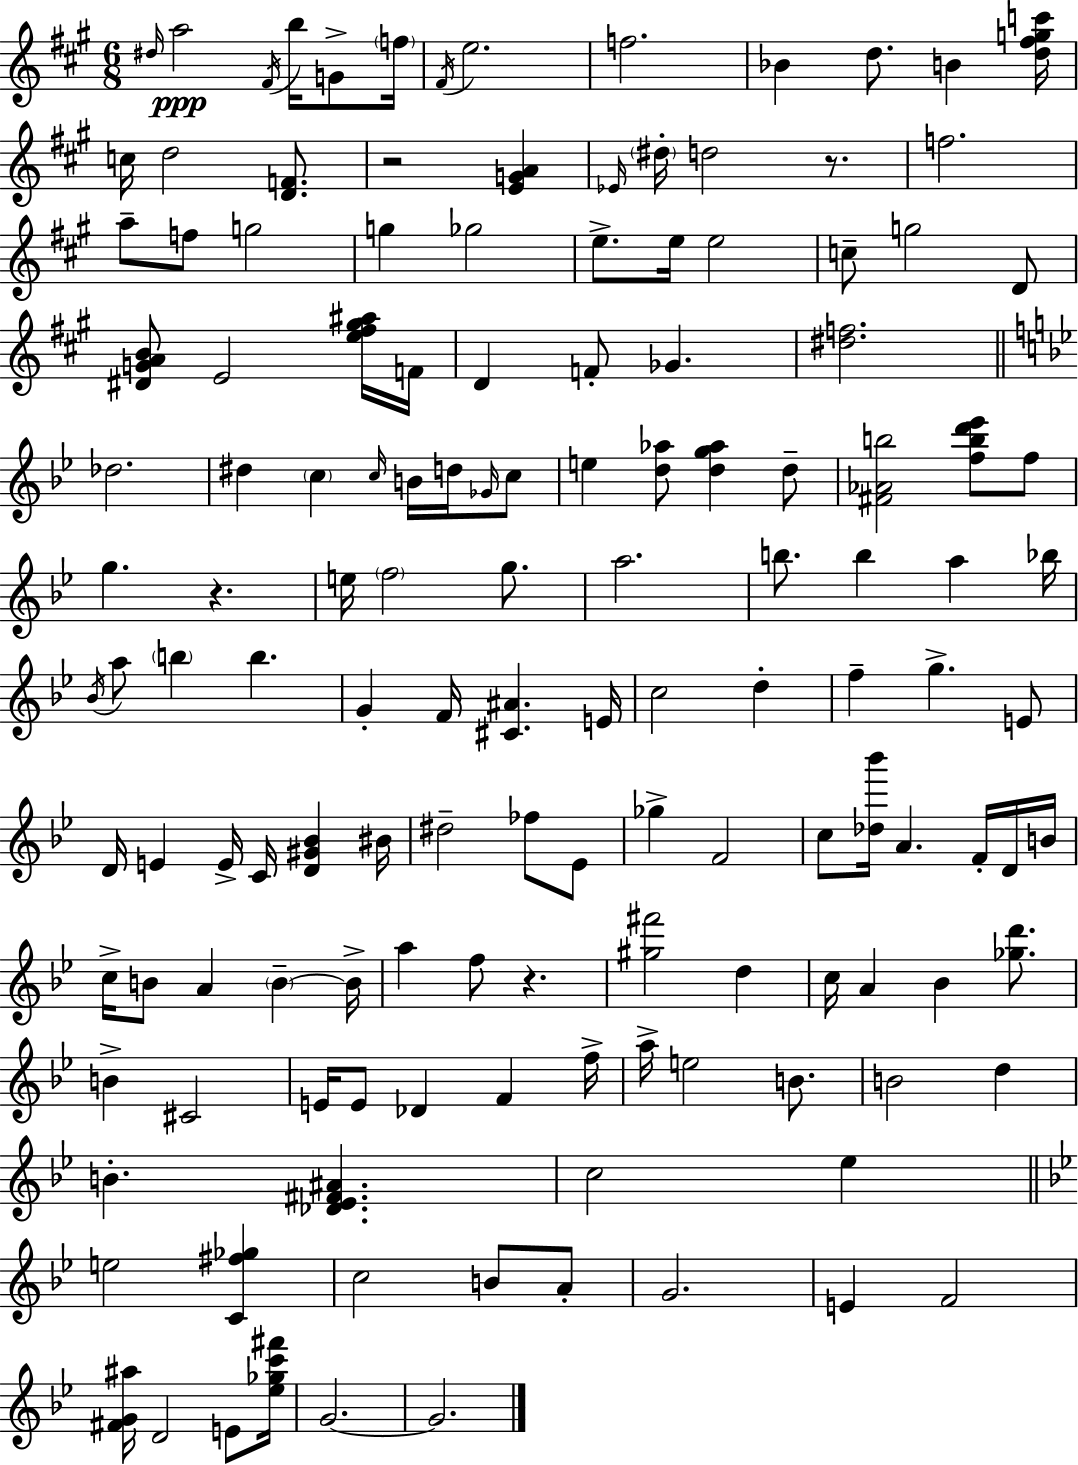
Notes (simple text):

{D#5/s} A5/h {F#4/s} B5/s G4/e F5/s {F#4/s} E5/h. F5/h. Bb4/q D5/e. B4/q [D5,F#5,G5,C6]/s C5/s D5/h [D4,F4]/e. R/h [E4,G4,A4]/q {Eb4/s} D#5/s D5/h R/e. F5/h. A5/e F5/e G5/h G5/q Gb5/h E5/e. E5/s E5/h C5/e G5/h D4/e [D#4,G4,A4,B4]/e E4/h [E5,F#5,G#5,A#5]/s F4/s D4/q F4/e Gb4/q. [D#5,F5]/h. Db5/h. D#5/q C5/q {C5/s} B4/s D5/s {Gb4/s} C5/e E5/q [D5,Ab5]/e [D5,G5,Ab5]/q D5/e [F#4,Ab4,B5]/h [F5,B5,D6,Eb6]/e F5/e G5/q. R/q. E5/s F5/h G5/e. A5/h. B5/e. B5/q A5/q Bb5/s {Bb4/s} A5/e B5/q B5/q. G4/q F4/s [C#4,A#4]/q. E4/s C5/h D5/q F5/q G5/q. E4/e D4/s E4/q E4/s C4/s [D4,G#4,Bb4]/q B#4/s D#5/h Fb5/e Eb4/e Gb5/q F4/h C5/e [Db5,Bb6]/s A4/q. F4/s D4/s B4/s C5/s B4/e A4/q B4/q B4/s A5/q F5/e R/q. [G#5,F#6]/h D5/q C5/s A4/q Bb4/q [Gb5,D6]/e. B4/q C#4/h E4/s E4/e Db4/q F4/q F5/s A5/s E5/h B4/e. B4/h D5/q B4/q. [Db4,Eb4,F#4,A#4]/q. C5/h Eb5/q E5/h [C4,F#5,Gb5]/q C5/h B4/e A4/e G4/h. E4/q F4/h [F#4,G4,A#5]/s D4/h E4/e [Eb5,Gb5,C6,F#6]/s G4/h. G4/h.